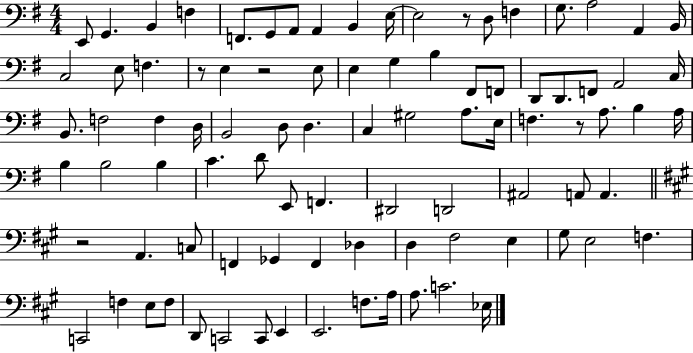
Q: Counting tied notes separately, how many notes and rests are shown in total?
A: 90